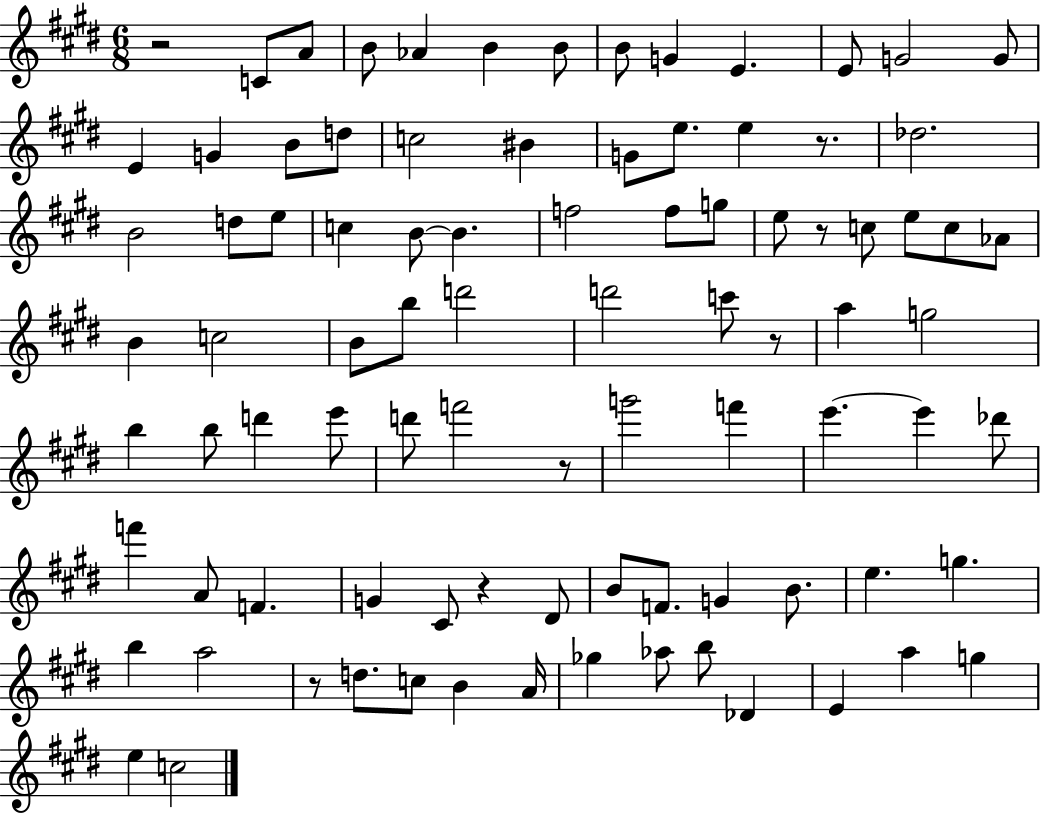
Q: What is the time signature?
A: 6/8